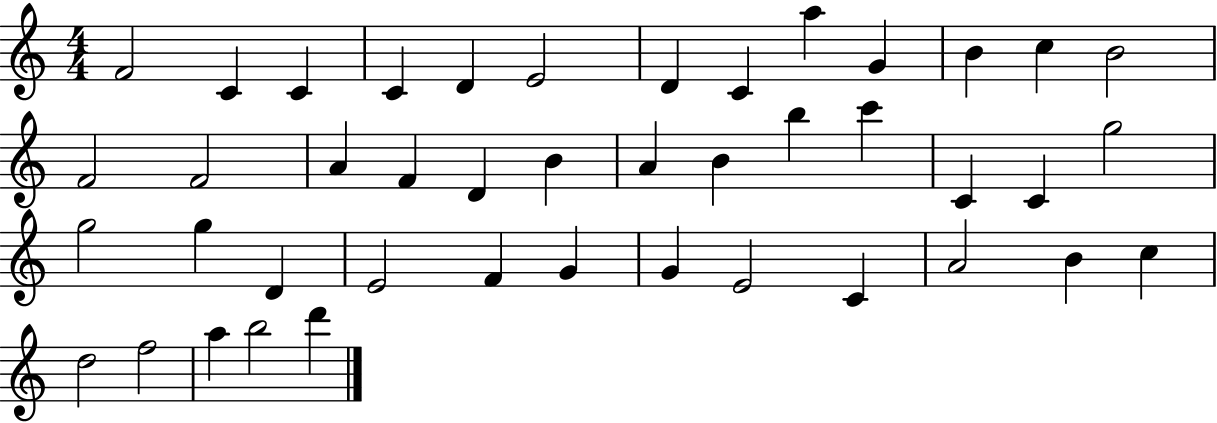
X:1
T:
M:4/4
L:1/8
K:C
F4 C2 C2 | C2 D2 E4 | D2 C2 a2 G2 | B2 c2 B4 |
F4 F4 | A2 F2 D2 B2 | A2 B2 b2 c'2 | C2 C2 g4 |
g4 g2 D2 | E4 F2 G2 | G2 E4 C2 | A4 B2 c2 |
d4 f4 | a2 b4 d'2 |]